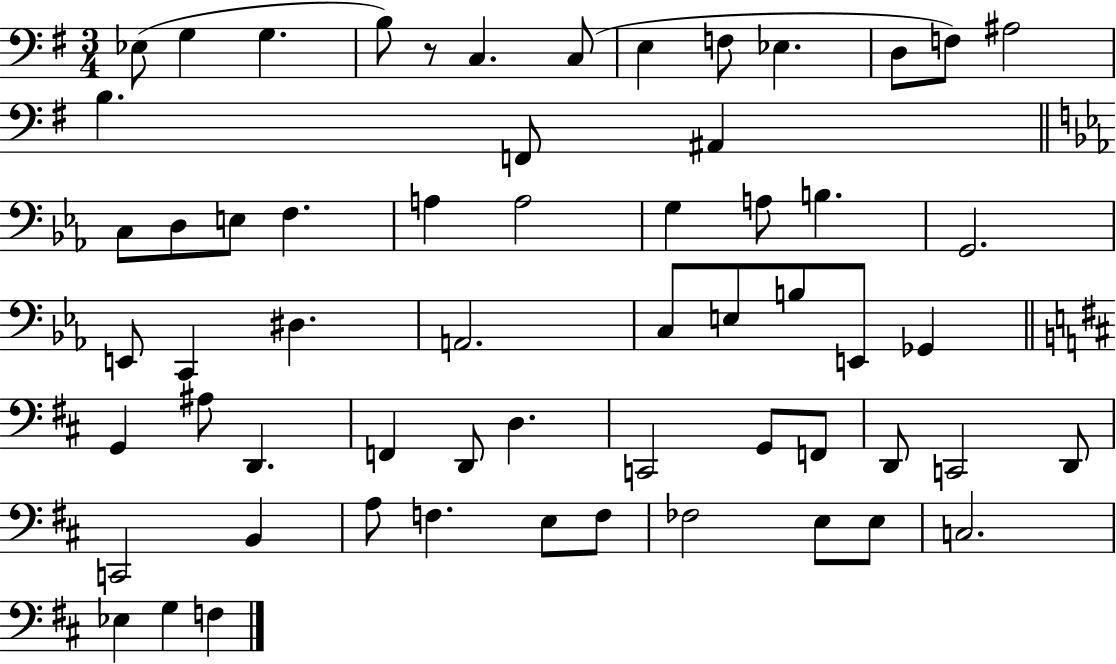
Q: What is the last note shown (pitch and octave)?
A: F3